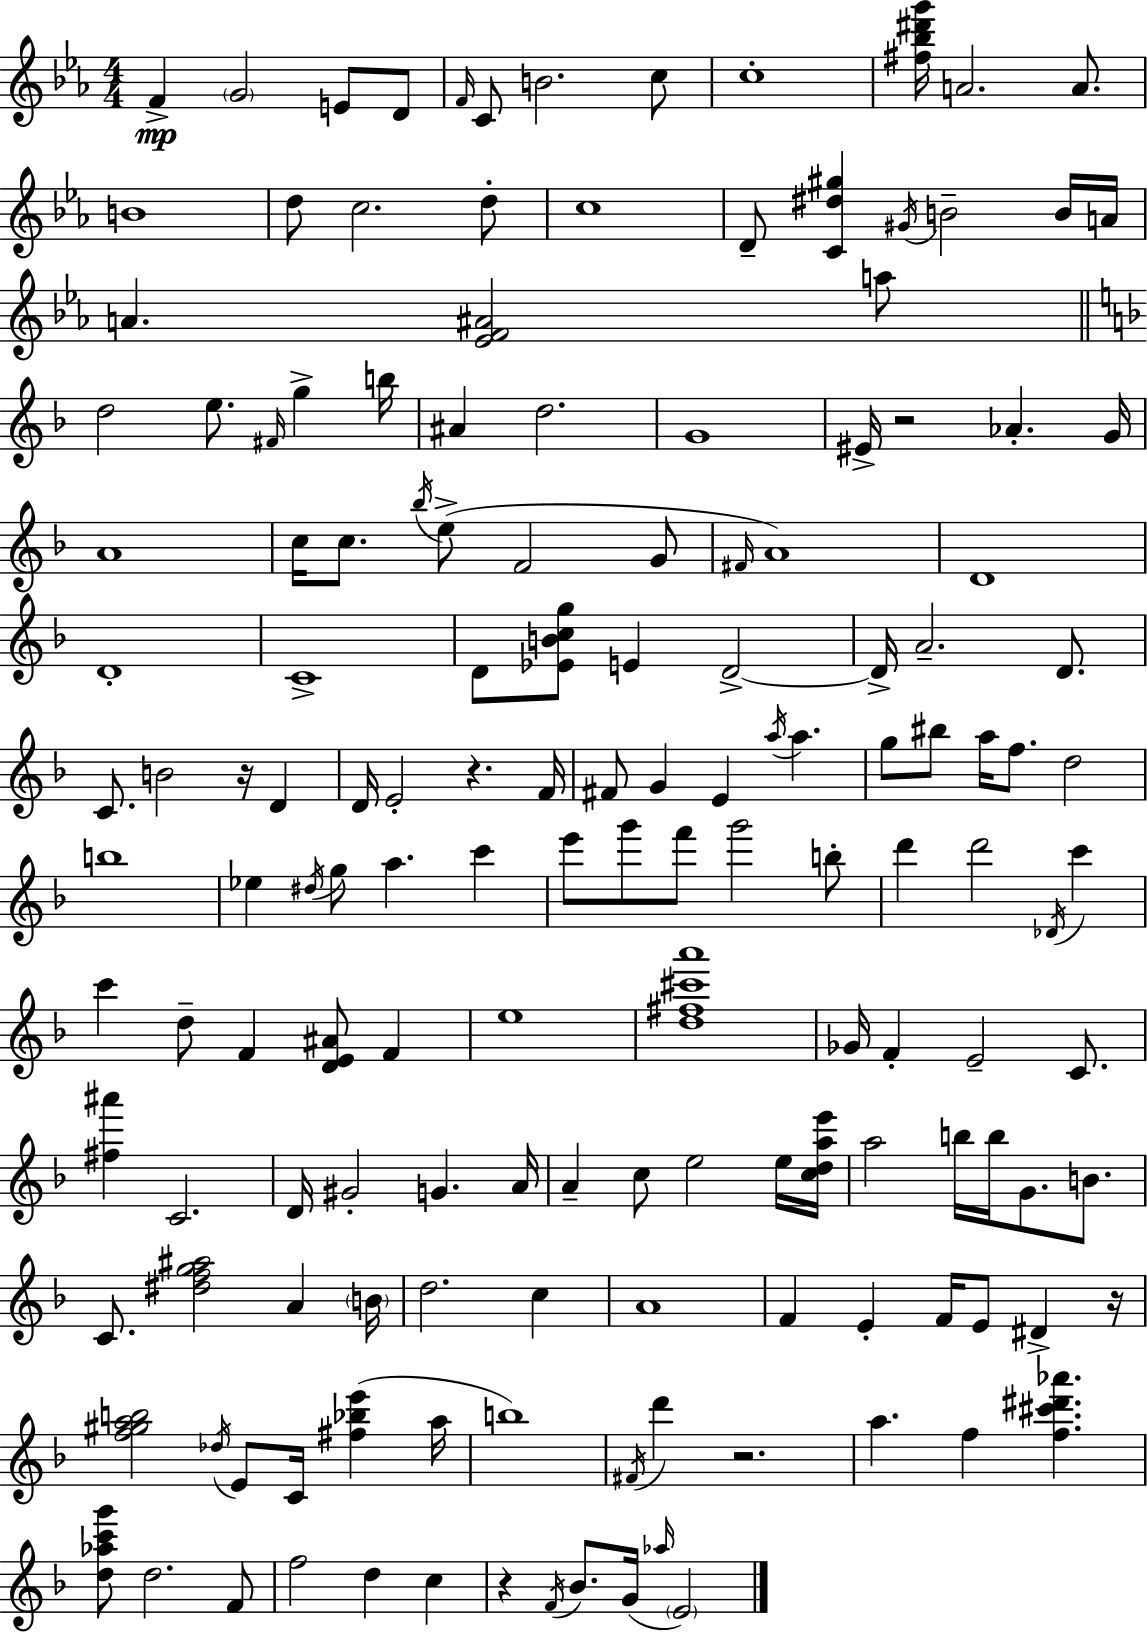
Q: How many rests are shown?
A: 6